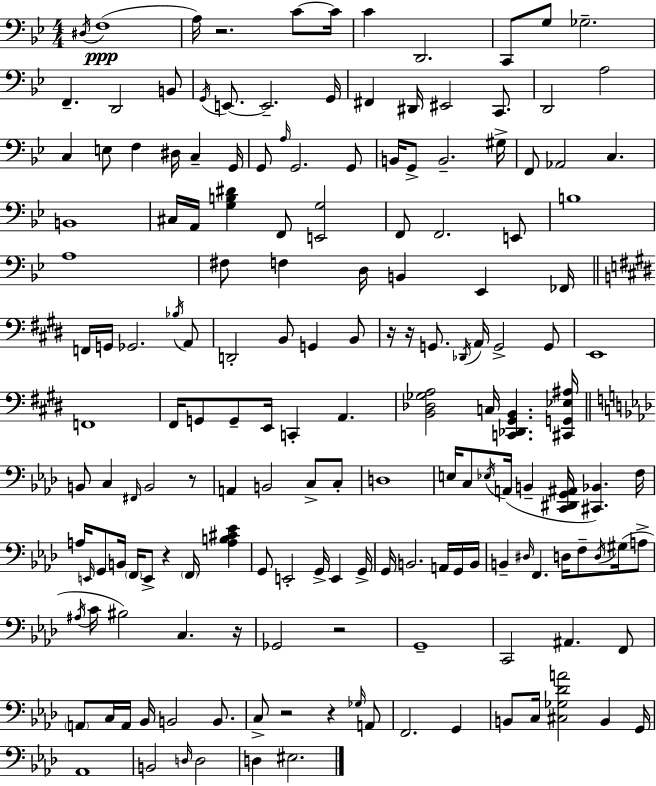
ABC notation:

X:1
T:
M:4/4
L:1/8
K:Bb clef=bass
{/^D,/2} (!ppp!F,8 | A,/2) z6 C- C/2 | C2 D,,6 | C,, G, !tenuto!_G,6 |
!tenuto!F,,3 D,,4 =B,, | {/G,,/2} =E,,3/2- !tenuto!=E,,6 G,,/2 | ^F,,2 ^D,,/2 ^E,,4 C,,3/2 | D,,4 A,4 |
C,2 =E, F,2 ^D,/2 !tenuto!C,2 G,,/2 | G,, {A,/2} G,,6 G,, | =B,,/2 !accent!G,, !tenuto!=B,,6 !accent!^G,/2 | F,, _A,,4 C,3 |
=B,,8 | ^C,/2 A,,/2 [G,=B,^D]2 F,, [=E,,G,]4 | F,, F,,6 =E,, | =B,8 |
A,8 | ^F, =F,2 D,/2 =B,,2 E,,2 _F,,/2 ||
K:E clef=bass
=F,,/2 =G,,/2 _G,,6 {/_B,/2} A,, | .=D,,4 B,, =G,,2 B,, | z/2 z/2 =G,,3/2 {/_D,,/2} A,,/2 !accent!=G,,4 =G,, | E,,8 |
=F,,8 | F,,/2 =G,, !tenuto!=G,, E,,/2 .=C,,2 A,,3 | [B,,_D,_G,A,]4 =C,/2 [=C,,_D,,^G,,B,,]3 [^C,,=G,,_E,^A,]/2 ||
K:Fm clef=bass
=B,, C,2 {^F,,/2} =B,,4 z | =A,,2 =B,,4 !accent!C, .C, | =D,8 | =E,/2 C, {/_E,/2} (=A,,/2 !tenuto!=B,,2 [C,,^D,,G,,^A,,]/2 [^C,,_B,,]3) F,/2 |
=A,/2 {=E,,/2} G,, =B,,/2 F,,/2 !accent!=E,, z2 F,,/2 [=A,=B,^C_E]2 | G,, .=E,,4 !accent!G,,/2 =E,,2 !accent!G,,/2 | G,,/2 =B,,6 =A,,/2 G,,/2 =B,,/2 | !tenuto!=B,,2 {^D,/2} F,,3 =D,/2 !tenuto!F, {/=D,/2} (^G,/2 !accent!=A, |
{/^A,/2} C/2 ^B,4) C,3 z/2 | _G,,4 z4 | !tenuto!G,,8 | C,,4 ^A,,3 F,, |
=A,, C,/2 =A,,/2 B,,/2 =B,,4 =B,,3/2 | !accent!C, z4 z2 {_G,/2} =A,, | F,,6 G,,2 | =B,, C,/2 [^C,_G,D=A]4 =B,,2 =G,,/2 |
A,,8 | =B,,4 {=D,/2} =D,4 | =D,2 ^E,6 |]